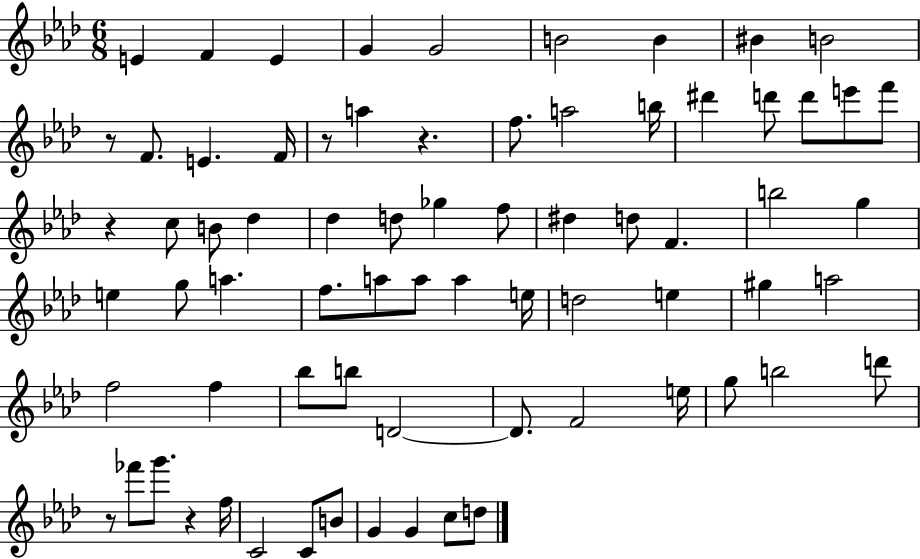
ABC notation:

X:1
T:
M:6/8
L:1/8
K:Ab
=E2 F2 =E2 | G2 G4 | =B4 =B2 | ^B2 =B4 |
z F3/2 =E3 F/2 | z =a2 z3 | f3/2 =a4 =b/2 | ^d'2 =d' =d' =e' f' |
z2 c =B d2 | d2 =d _g2 f | ^d2 =d F3 | =b4 g2 |
=e2 g =a3 | f3/2 =a =a =a2 =e/2 | =d4 =e2 | ^g2 =a4 |
f4 f2 | b =b =D4- | =D3/2 F4 =e/2 | g =b4 =d' |
z _f' g'3/2 z2 =f/2 | C4 C =B | G2 G2 c =d |]